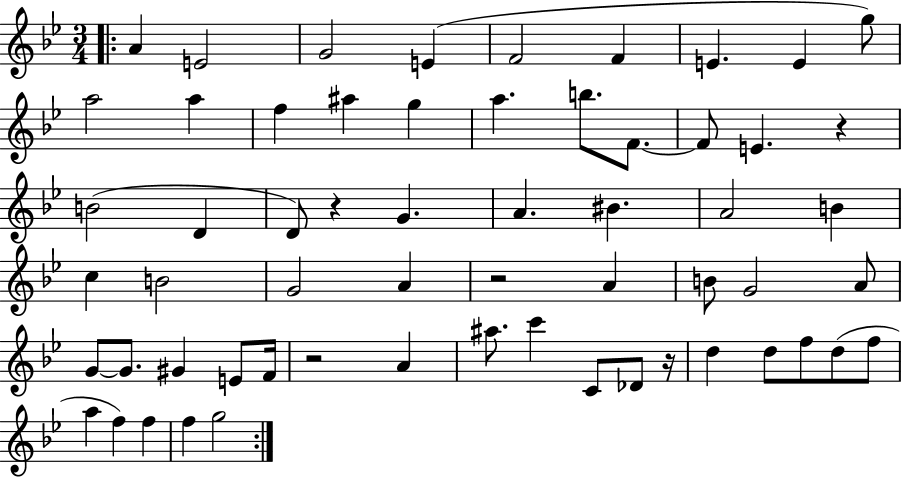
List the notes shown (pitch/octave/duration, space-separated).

A4/q E4/h G4/h E4/q F4/h F4/q E4/q. E4/q G5/e A5/h A5/q F5/q A#5/q G5/q A5/q. B5/e. F4/e. F4/e E4/q. R/q B4/h D4/q D4/e R/q G4/q. A4/q. B#4/q. A4/h B4/q C5/q B4/h G4/h A4/q R/h A4/q B4/e G4/h A4/e G4/e G4/e. G#4/q E4/e F4/s R/h A4/q A#5/e. C6/q C4/e Db4/e R/s D5/q D5/e F5/e D5/e F5/e A5/q F5/q F5/q F5/q G5/h